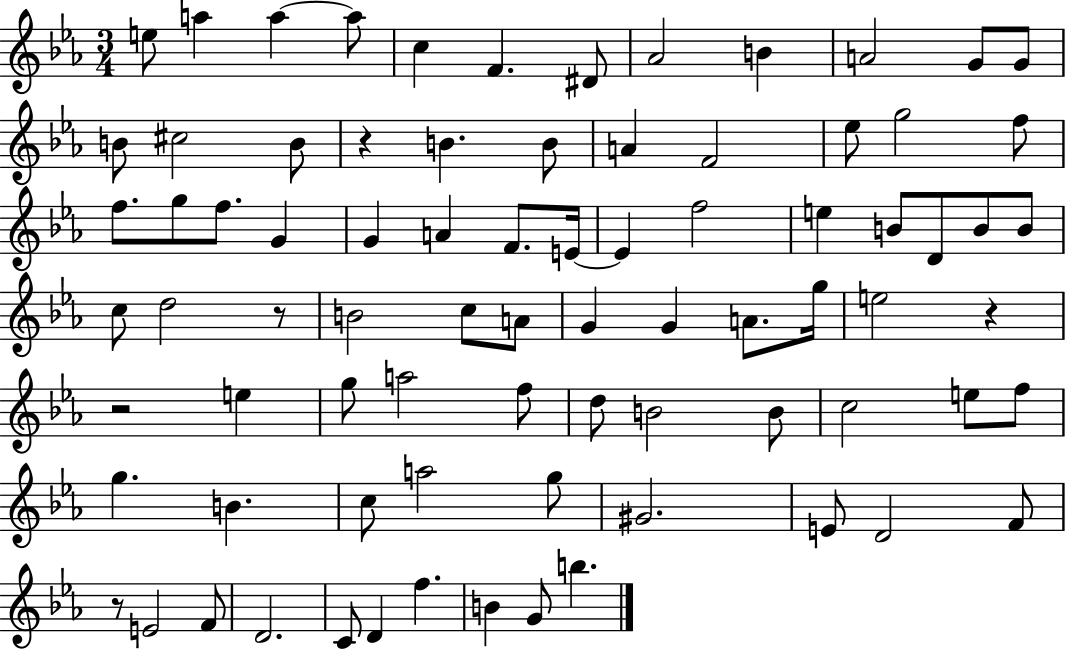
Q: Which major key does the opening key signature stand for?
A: Eb major